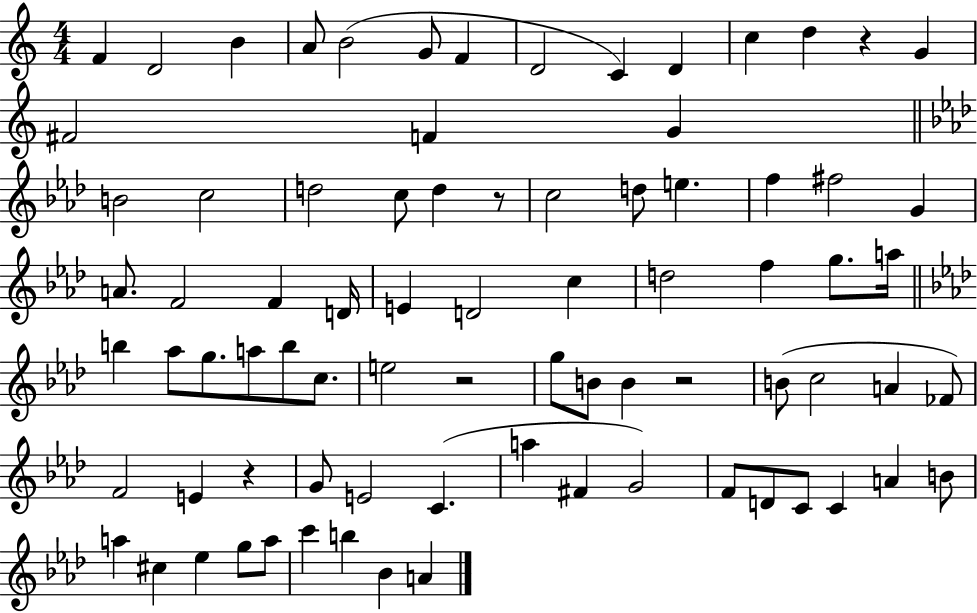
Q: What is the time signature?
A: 4/4